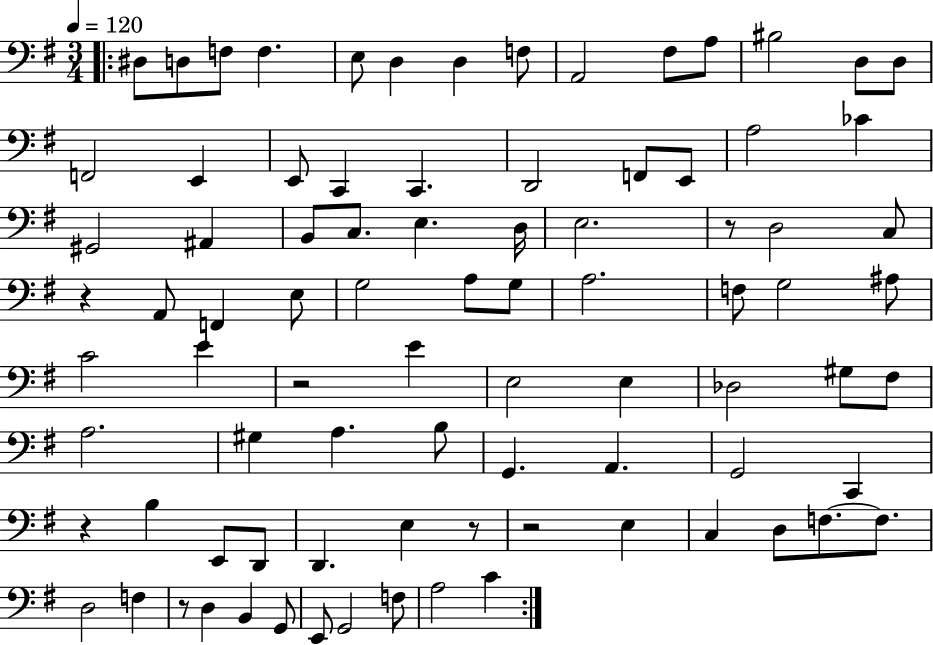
{
  \clef bass
  \numericTimeSignature
  \time 3/4
  \key g \major
  \tempo 4 = 120
  \repeat volta 2 { \bar ".|:" dis8 d8 f8 f4. | e8 d4 d4 f8 | a,2 fis8 a8 | bis2 d8 d8 | \break f,2 e,4 | e,8 c,4 c,4. | d,2 f,8 e,8 | a2 ces'4 | \break gis,2 ais,4 | b,8 c8. e4. d16 | e2. | r8 d2 c8 | \break r4 a,8 f,4 e8 | g2 a8 g8 | a2. | f8 g2 ais8 | \break c'2 e'4 | r2 e'4 | e2 e4 | des2 gis8 fis8 | \break a2. | gis4 a4. b8 | g,4. a,4. | g,2 c,4 | \break r4 b4 e,8 d,8 | d,4. e4 r8 | r2 e4 | c4 d8 f8.~ f8. | \break d2 f4 | r8 d4 b,4 g,8 | e,8 g,2 f8 | a2 c'4 | \break }
}